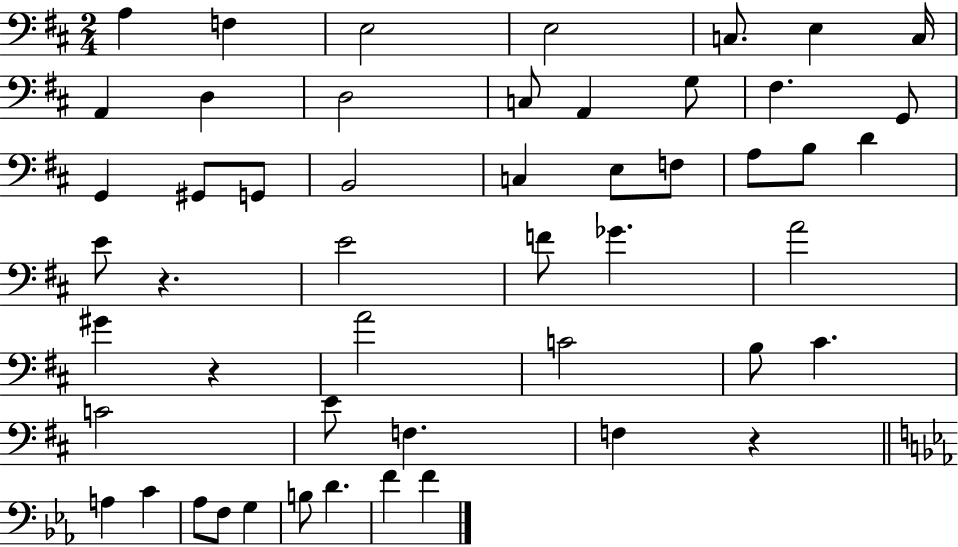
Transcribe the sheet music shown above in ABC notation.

X:1
T:
M:2/4
L:1/8
K:D clef=bass
A,2 =F,2 | E,4 | E,4 | =C,3/2 E,2 =C,/2 |
A,,2 D,2 | D,4 | =C, A,,2 G, | F,3 G,, |
G,,2 ^G,, =G,, | B,,4 | =C,2 E, =F, | A, B, D2 |
E z3 | E4 | =F _G3 | A4 |
^G2 z2 | A4 | =C4 | B, C3 |
=C4 | E =F,3 | =F,2 z2 ||
K:Eb clef=bass
=A,2 C2 | A, F, G,2 | =B, D3 | F2 F2 |]